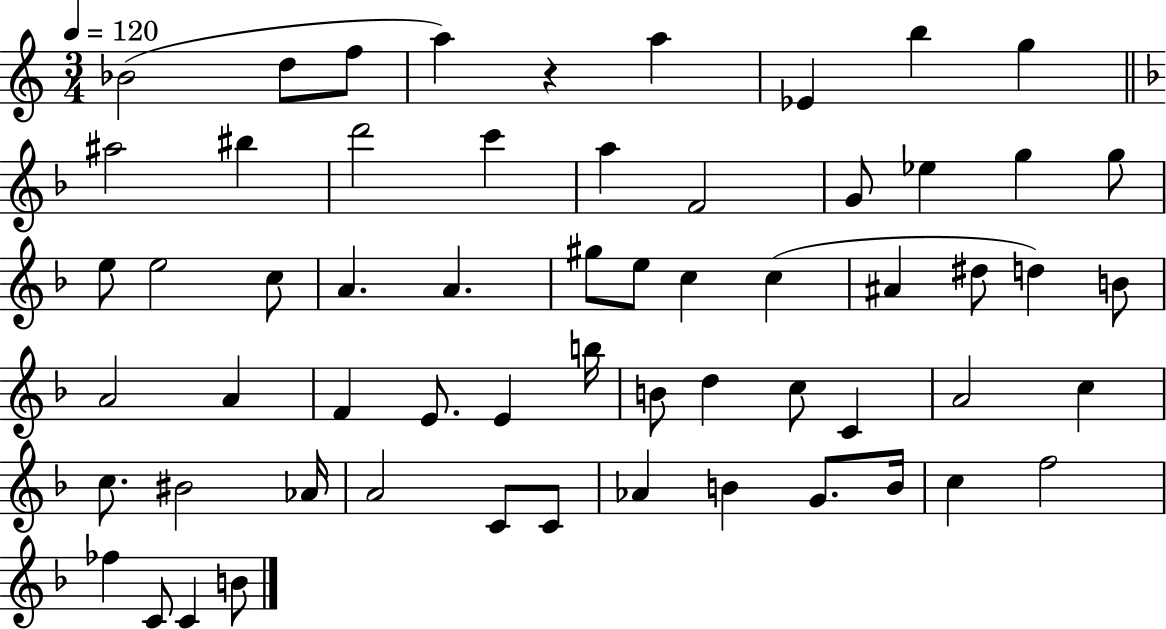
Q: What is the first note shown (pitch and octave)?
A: Bb4